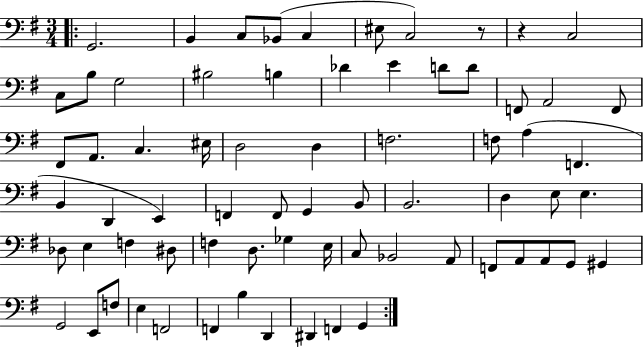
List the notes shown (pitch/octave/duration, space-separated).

G2/h. B2/q C3/e Bb2/e C3/q E#3/e C3/h R/e R/q C3/h C3/e B3/e G3/h B#3/h B3/q Db4/q E4/q D4/e D4/e F2/e A2/h F2/e F#2/e A2/e. C3/q. E#3/s D3/h D3/q F3/h. F3/e A3/q F2/q. B2/q D2/q E2/q F2/q F2/e G2/q B2/e B2/h. D3/q E3/e E3/q. Db3/e E3/q F3/q D#3/e F3/q D3/e. Gb3/q E3/s C3/e Bb2/h A2/e F2/e A2/e A2/e G2/e G#2/q G2/h E2/e F3/e E3/q F2/h F2/q B3/q D2/q D#2/q F2/q G2/q